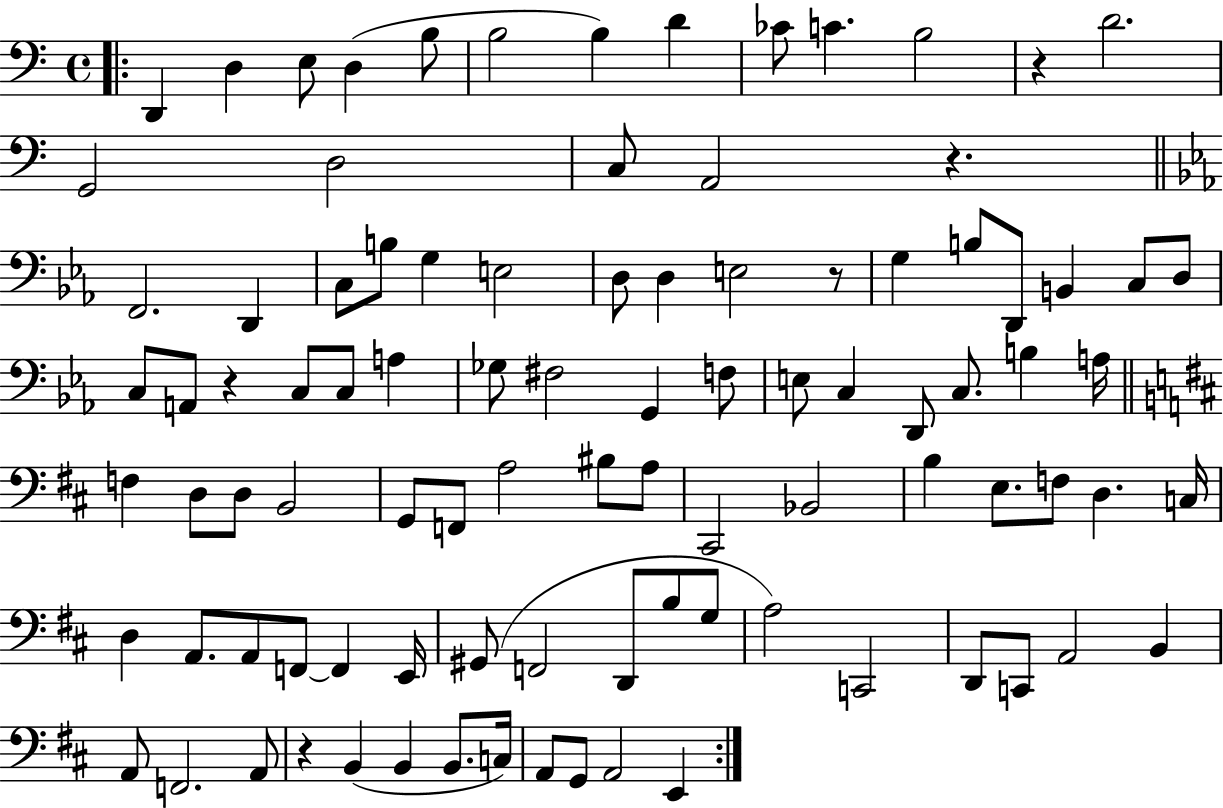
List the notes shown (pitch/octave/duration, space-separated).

D2/q D3/q E3/e D3/q B3/e B3/h B3/q D4/q Cb4/e C4/q. B3/h R/q D4/h. G2/h D3/h C3/e A2/h R/q. F2/h. D2/q C3/e B3/e G3/q E3/h D3/e D3/q E3/h R/e G3/q B3/e D2/e B2/q C3/e D3/e C3/e A2/e R/q C3/e C3/e A3/q Gb3/e F#3/h G2/q F3/e E3/e C3/q D2/e C3/e. B3/q A3/s F3/q D3/e D3/e B2/h G2/e F2/e A3/h B#3/e A3/e C#2/h Bb2/h B3/q E3/e. F3/e D3/q. C3/s D3/q A2/e. A2/e F2/e F2/q E2/s G#2/e F2/h D2/e B3/e G3/e A3/h C2/h D2/e C2/e A2/h B2/q A2/e F2/h. A2/e R/q B2/q B2/q B2/e. C3/s A2/e G2/e A2/h E2/q